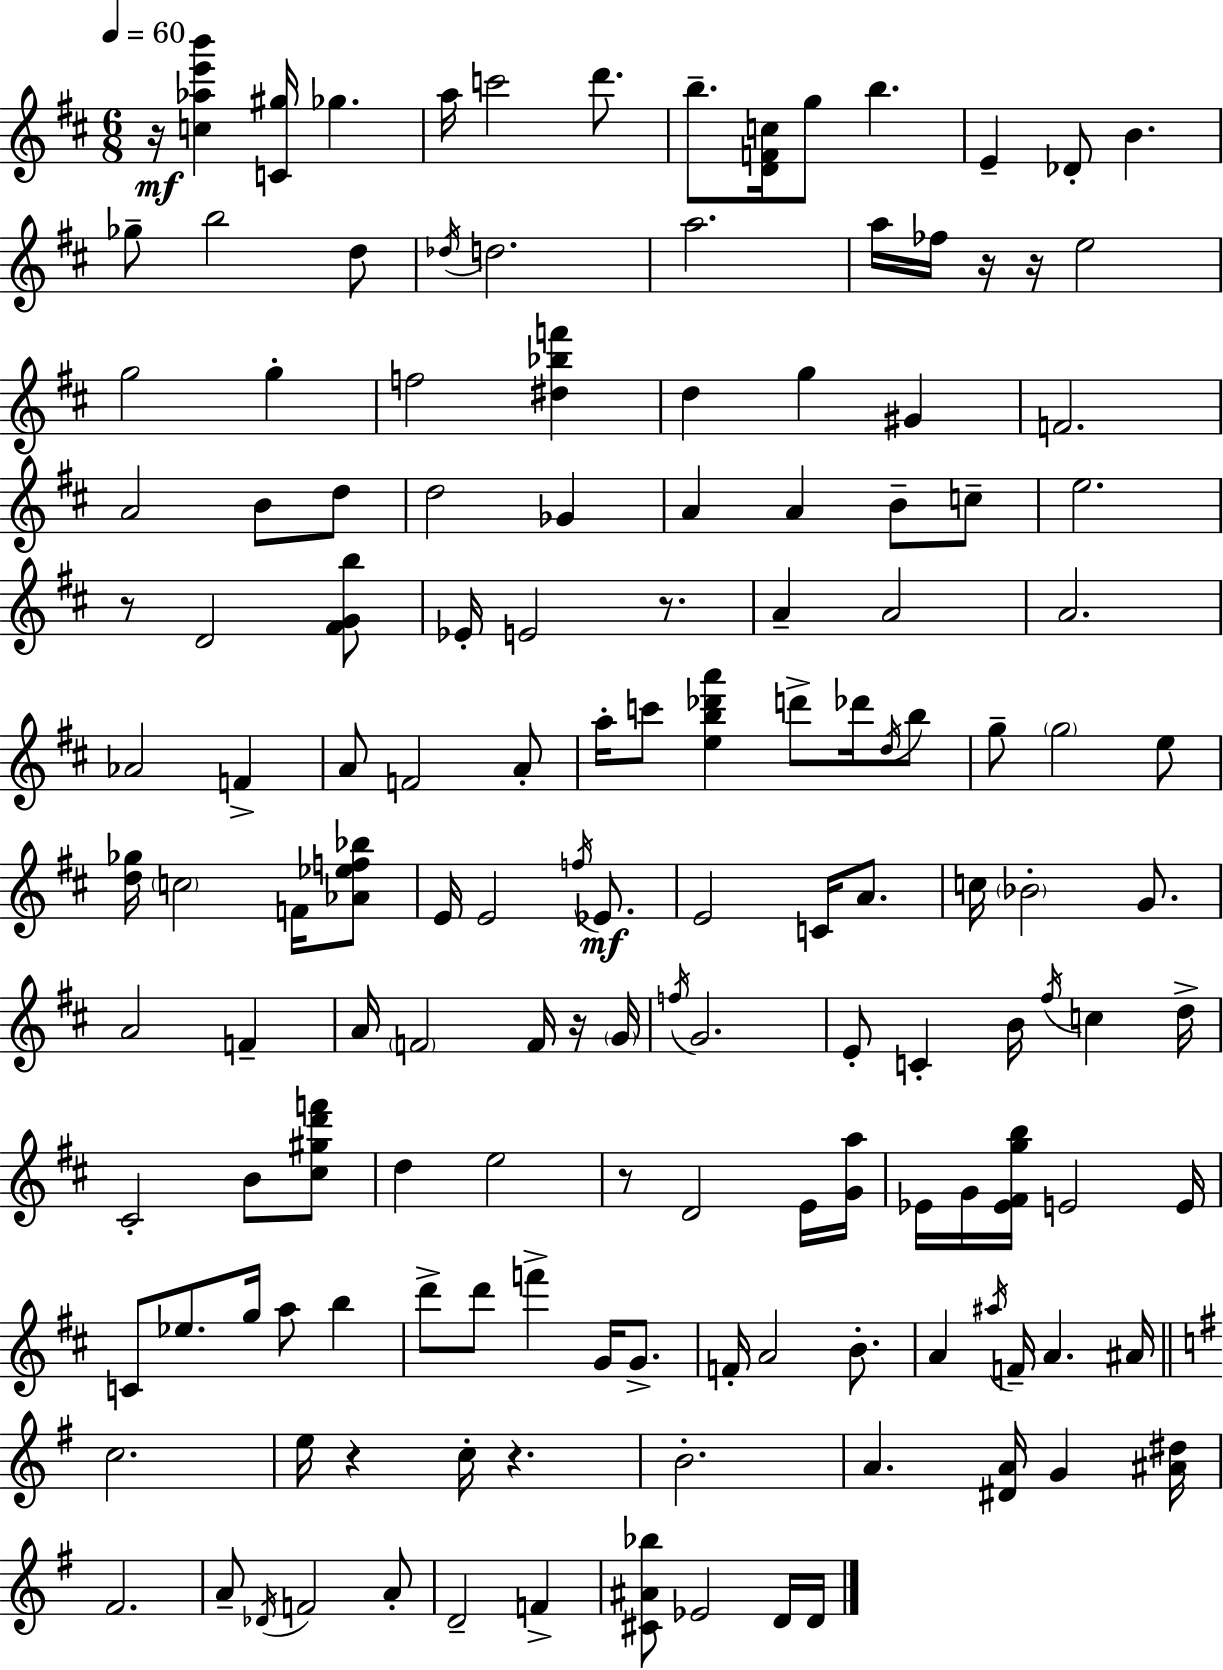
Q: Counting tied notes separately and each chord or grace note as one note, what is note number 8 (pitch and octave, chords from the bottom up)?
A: [D4,F4,C5]